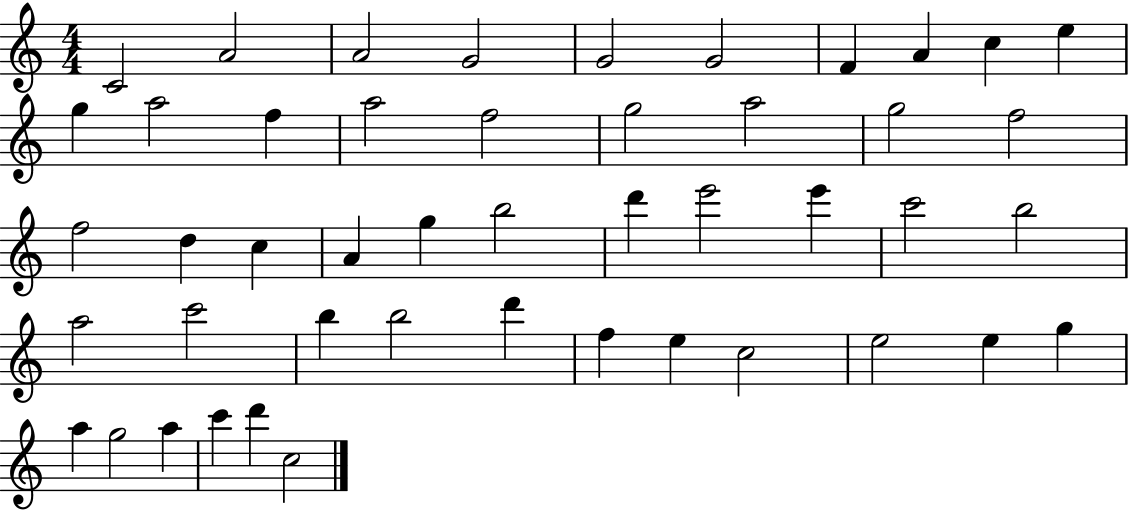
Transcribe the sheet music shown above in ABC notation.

X:1
T:
M:4/4
L:1/8
K:C
C4 A4 | A4 G4 | G4 G4 | F2 A2 c2 e2 |
g2 a4 f2 | a4 f4 | g4 a4 | g4 f4 |
f4 d2 c2 | A2 g2 b4 | d'2 e'4 e'2 | c'4 b4 |
a4 c'4 | b2 b4 d'2 | f2 e2 c4 | e4 e2 g2 |
a2 g4 a2 | c'2 d'2 c4 |]